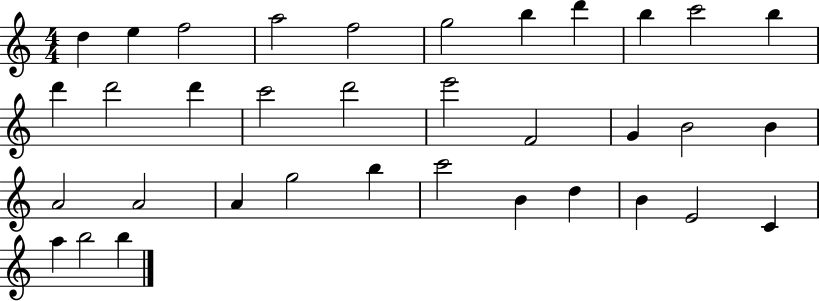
{
  \clef treble
  \numericTimeSignature
  \time 4/4
  \key c \major
  d''4 e''4 f''2 | a''2 f''2 | g''2 b''4 d'''4 | b''4 c'''2 b''4 | \break d'''4 d'''2 d'''4 | c'''2 d'''2 | e'''2 f'2 | g'4 b'2 b'4 | \break a'2 a'2 | a'4 g''2 b''4 | c'''2 b'4 d''4 | b'4 e'2 c'4 | \break a''4 b''2 b''4 | \bar "|."
}